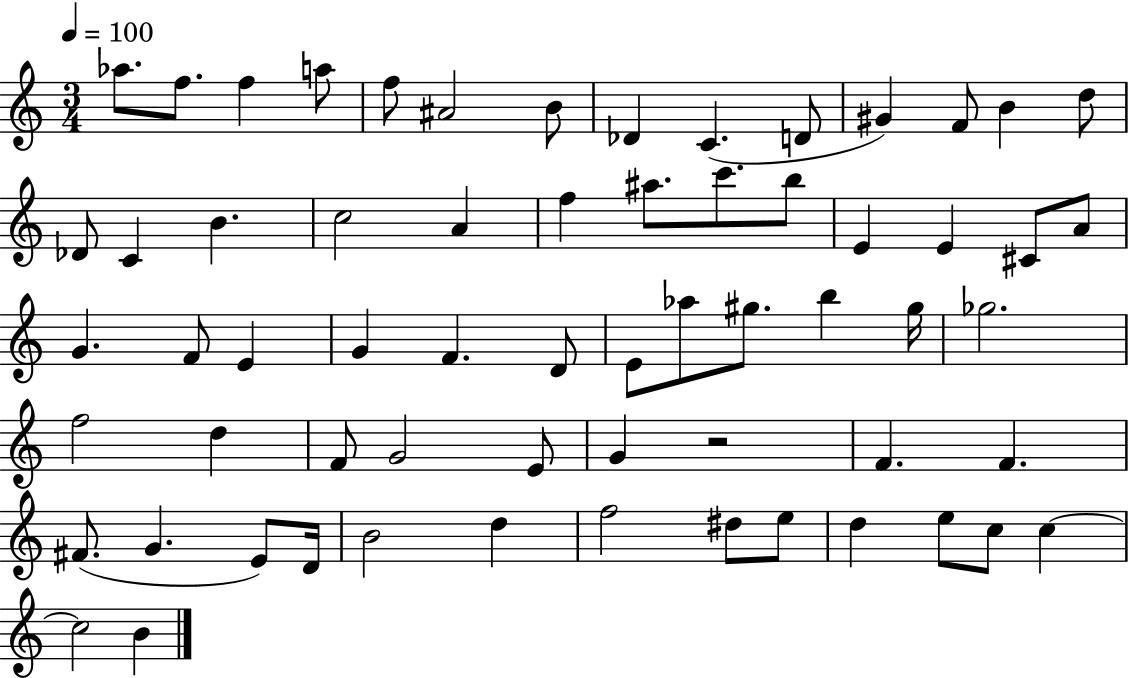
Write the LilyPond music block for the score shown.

{
  \clef treble
  \numericTimeSignature
  \time 3/4
  \key c \major
  \tempo 4 = 100
  aes''8. f''8. f''4 a''8 | f''8 ais'2 b'8 | des'4 c'4.( d'8 | gis'4) f'8 b'4 d''8 | \break des'8 c'4 b'4. | c''2 a'4 | f''4 ais''8. c'''8. b''8 | e'4 e'4 cis'8 a'8 | \break g'4. f'8 e'4 | g'4 f'4. d'8 | e'8 aes''8 gis''8. b''4 gis''16 | ges''2. | \break f''2 d''4 | f'8 g'2 e'8 | g'4 r2 | f'4. f'4. | \break fis'8.( g'4. e'8) d'16 | b'2 d''4 | f''2 dis''8 e''8 | d''4 e''8 c''8 c''4~ | \break c''2 b'4 | \bar "|."
}